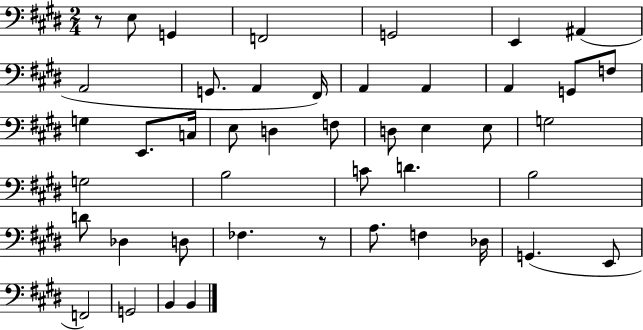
{
  \clef bass
  \numericTimeSignature
  \time 2/4
  \key e \major
  r8 e8 g,4 | f,2 | g,2 | e,4 ais,4( | \break a,2 | g,8. a,4 fis,16) | a,4 a,4 | a,4 g,8 f8 | \break g4 e,8. c16 | e8 d4 f8 | d8 e4 e8 | g2 | \break g2 | b2 | c'8 d'4. | b2 | \break d'8 des4 d8 | fes4. r8 | a8. f4 des16 | g,4.( e,8 | \break f,2) | g,2 | b,4 b,4 | \bar "|."
}